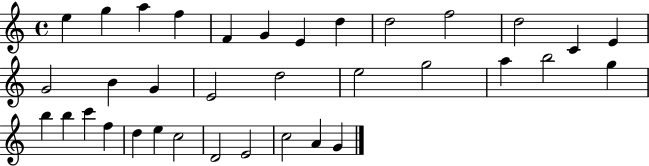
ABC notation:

X:1
T:
M:C
L:1/8
K:C
e2 g2 a2 f2 | F2 G2 E2 d2 | d4 f4 | d4 C2 E2 |
G4 B2 G2 | E4 d4 | e4 g4 | a2 b4 g2 |
b2 b2 c'2 f2 | d2 e2 c4 | D4 E4 | c4 A2 G2 |]